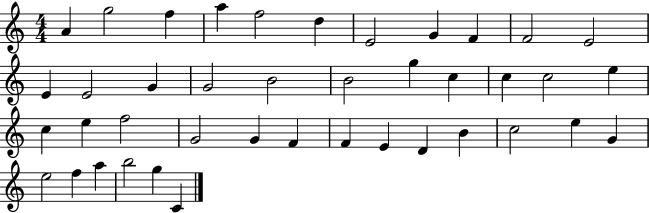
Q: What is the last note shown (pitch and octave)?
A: C4